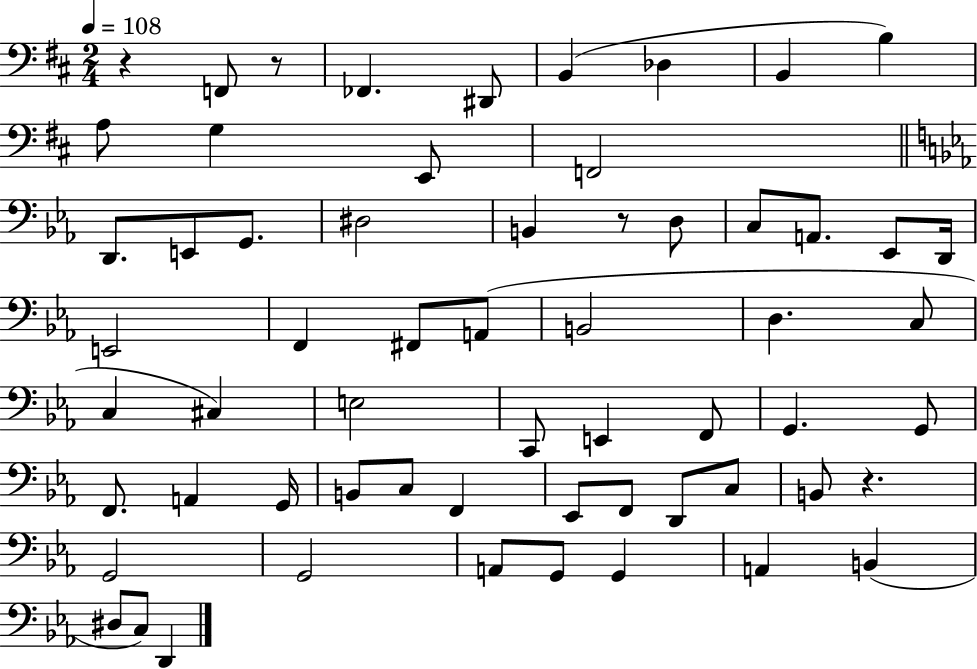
R/q F2/e R/e Fb2/q. D#2/e B2/q Db3/q B2/q B3/q A3/e G3/q E2/e F2/h D2/e. E2/e G2/e. D#3/h B2/q R/e D3/e C3/e A2/e. Eb2/e D2/s E2/h F2/q F#2/e A2/e B2/h D3/q. C3/e C3/q C#3/q E3/h C2/e E2/q F2/e G2/q. G2/e F2/e. A2/q G2/s B2/e C3/e F2/q Eb2/e F2/e D2/e C3/e B2/e R/q. G2/h G2/h A2/e G2/e G2/q A2/q B2/q D#3/e C3/e D2/q